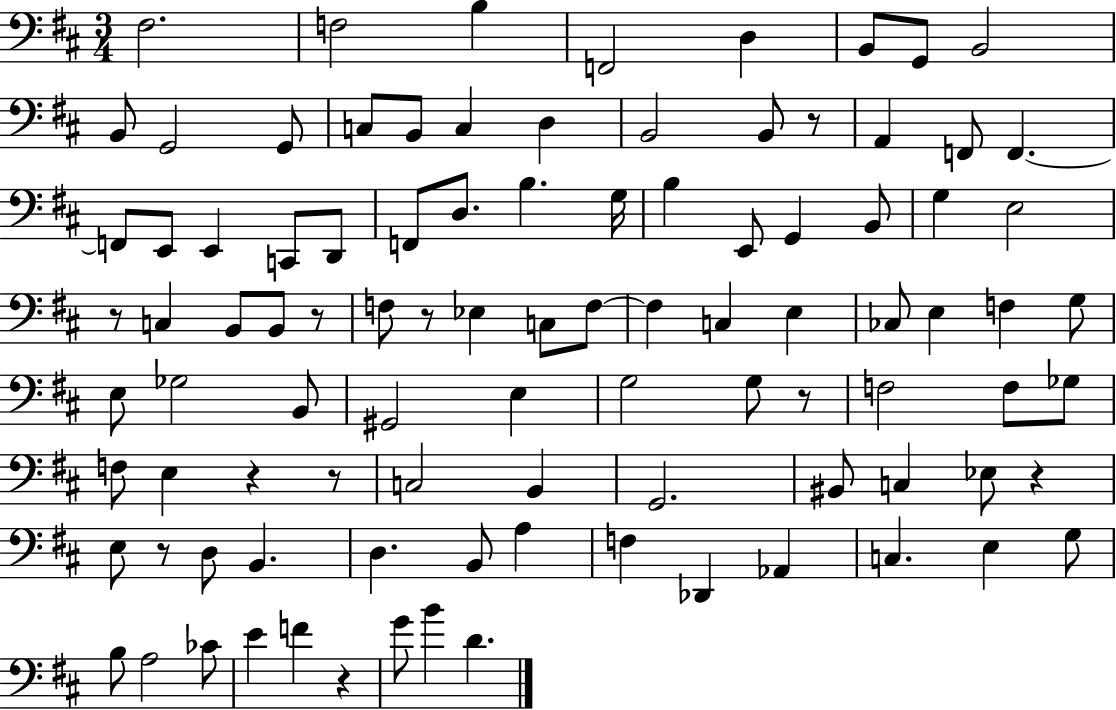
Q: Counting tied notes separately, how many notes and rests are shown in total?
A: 97